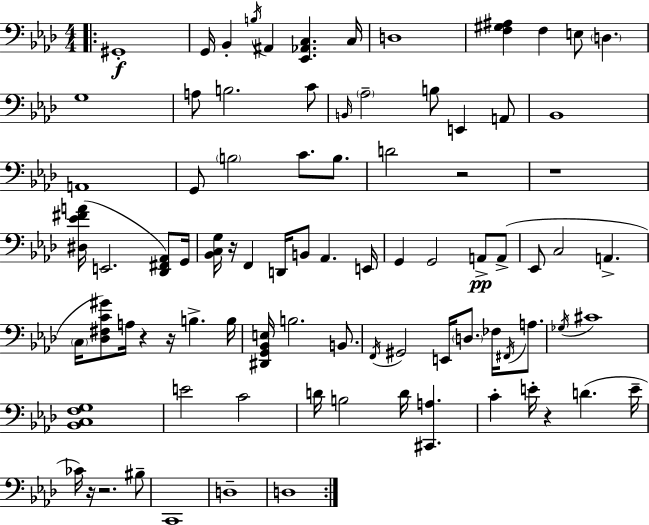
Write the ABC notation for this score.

X:1
T:
M:4/4
L:1/8
K:Fm clef=bass
|: !f!.^G,,8 | G,,/2 .B,,2 {/=B,/2} ^A,,2 [E,,_A,,C,]3 C,/2 | =D,8 | [F,^G,^A,]2 F,2 =E, =D,3 |
G,8 | =A, =B,6 C | {=B,,/2} !tenuto!A,4 =B, =E,,2 =A,, | B,,8 |
=A,,8 | G,, =B,4 C3/2 =B,3/2 | =D4 z4 | z8 |
([^D,E^F=A]/2 =E,,6 [_D,,^F,,_A,,]) G,,/2 | [B,,C,G,]/2 z/2 F,,2 =D,,/2 =B,, A,,3 =E,,/2 | G,,2 G,,4 !pp!!accent!=A,, (!accent!=A,, | E,, C,4 !accent!=A,,3 |
C,/2 [D,^F,C^G]) =A,/2 z2 z/2 !accent!=B,3 =B,/2 | [^D,,G,,B,,=E,]/2 =B,6 =B,,3/2 | {/F,,/2} ^G,,4 =E,,/2 =D,3/2 _F,/2 {/^F,,/2} =A,3/2 | {/_G,/2} ^C8 |
[B,,C,F,G,]8 | =E4 C4 | =D/2 =B,4 =D/2 [^C,,=A,]3 | .C2 .=E/2 z2 (=D3 !tenuto!=E/2 |
_C/2) z/2 z6 !tenuto!^B, | C,,8 | !tenuto!=D,8 | =D,8 :|